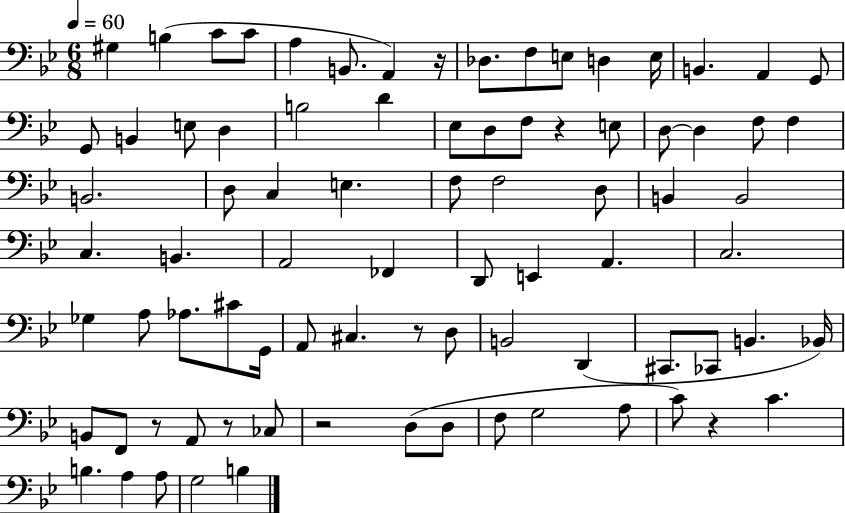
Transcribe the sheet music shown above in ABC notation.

X:1
T:
M:6/8
L:1/8
Q:1/4=60
K:Bb clef=bass
^G,2 (=B,2 C C | A,2 =B,,3/2 A,,2) z/2 | _D,3/2 F, =E, =D,2 =E,/2 | =B,,3 A,,2 G,, |
G,, =B,,2 =E, D,2 | =B,4 D2 | E, D, F, z2 =E, | D,- D,2 F, F,2 |
=B,,6 | D, C,2 =E,3 | F, F,4 D, | =B,,2 =B,,4 |
C,3 =B,,3 | A,,4 _F,,2 | D,, =E,,2 A,,3 | C,6 |
_G,2 A, _A,3/2 ^C =G,,/2 | A,, ^C,3 z D, | =B,,4 (D,,2 | ^C,,3/2 _C,, =B,,3 _B,,/2) |
=B,, F,, z A,, z _C, | z4 (D, D, | F, G,4 A, | C) z2 C3 |
=B,3 A,2 A, | G,4 =B,2 |]